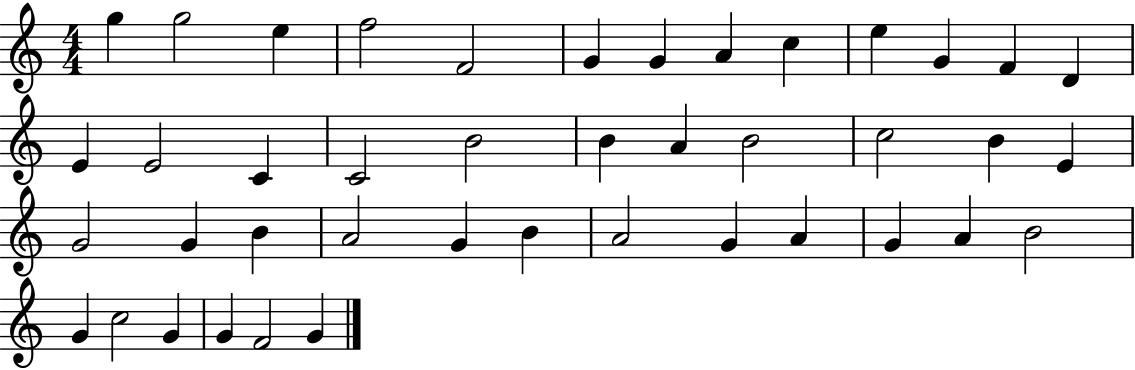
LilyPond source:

{
  \clef treble
  \numericTimeSignature
  \time 4/4
  \key c \major
  g''4 g''2 e''4 | f''2 f'2 | g'4 g'4 a'4 c''4 | e''4 g'4 f'4 d'4 | \break e'4 e'2 c'4 | c'2 b'2 | b'4 a'4 b'2 | c''2 b'4 e'4 | \break g'2 g'4 b'4 | a'2 g'4 b'4 | a'2 g'4 a'4 | g'4 a'4 b'2 | \break g'4 c''2 g'4 | g'4 f'2 g'4 | \bar "|."
}